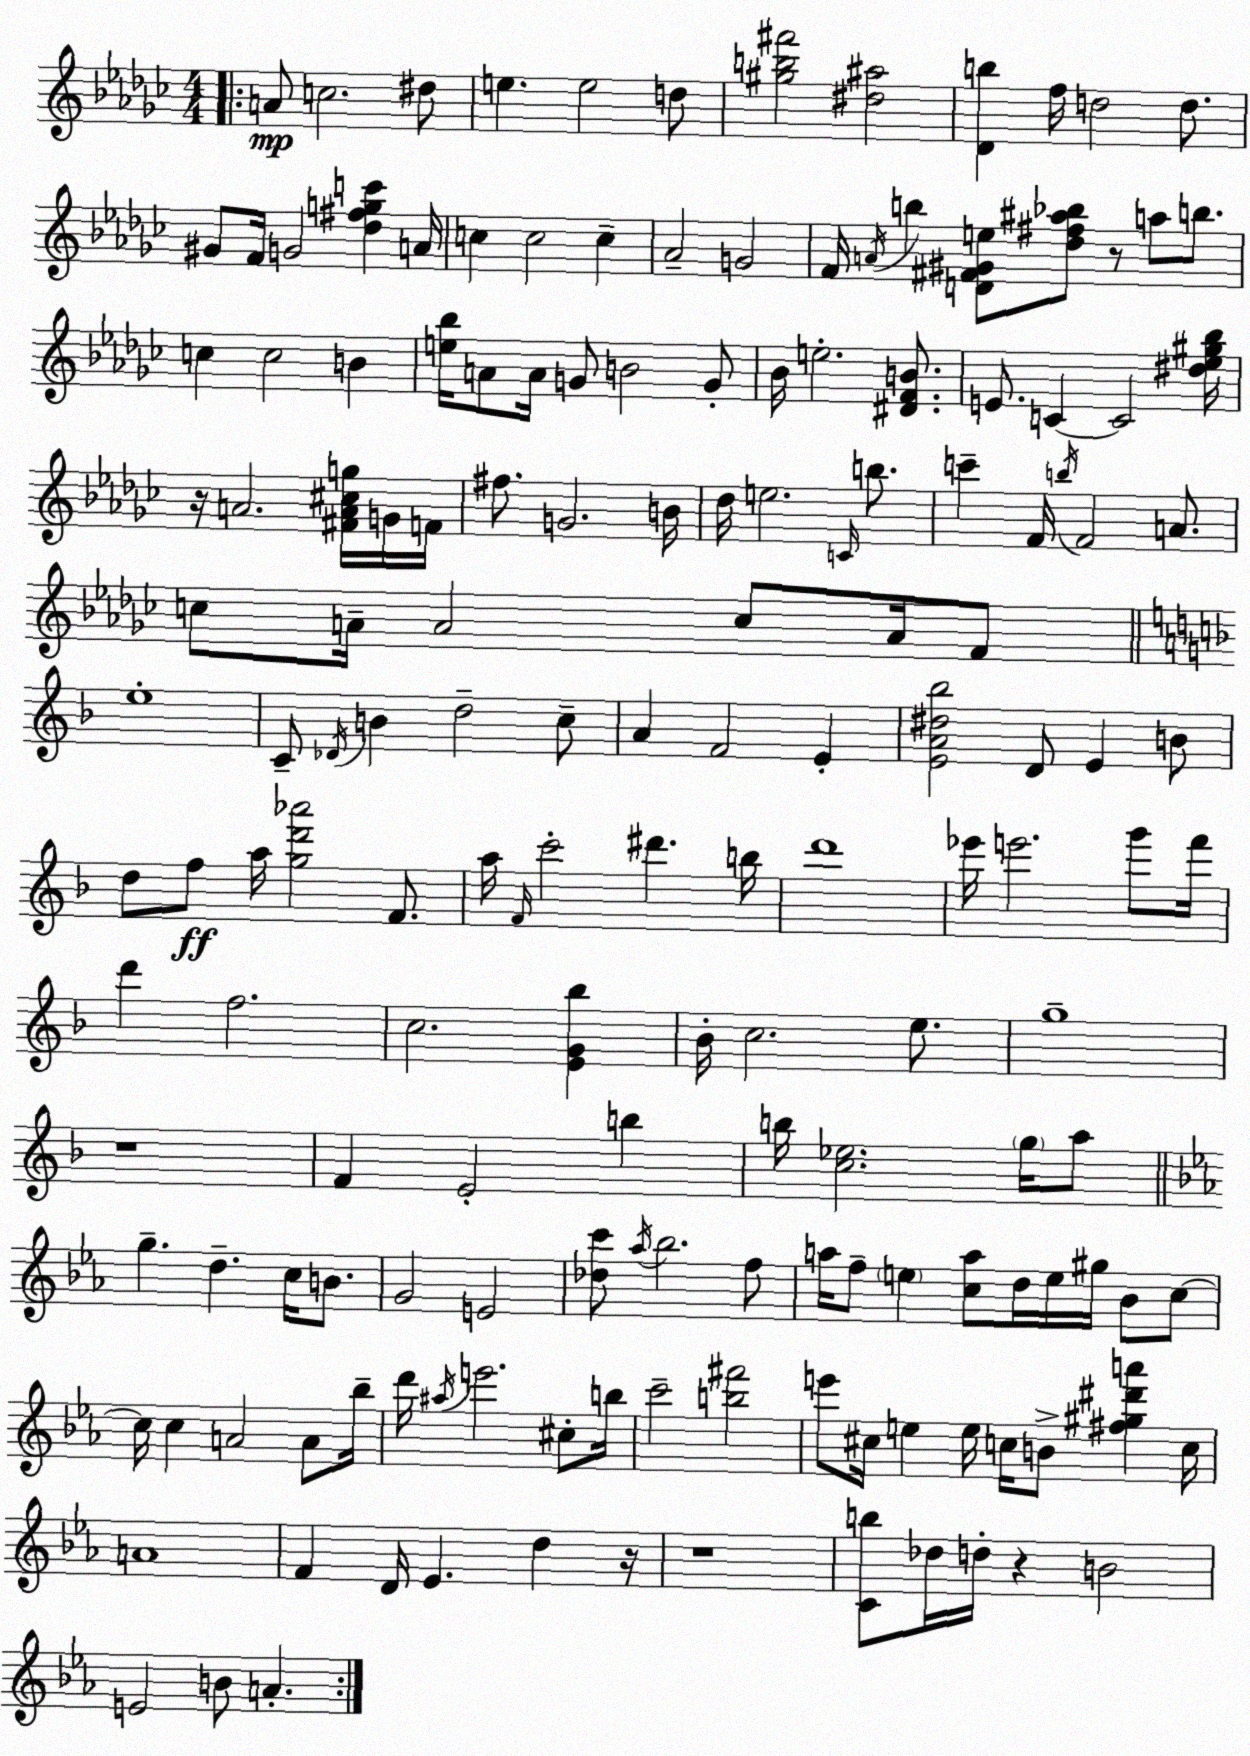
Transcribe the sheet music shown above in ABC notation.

X:1
T:
M:4/4
L:1/8
K:Ebm
|: !mp!=A =c6 ^d | =e3 =e4 =d | [^g=b^f']4 [^d^a]4 | [D=b]2 f/2 =d4 =d3/2 |
^G F/2 =G4 [d^f=g=c']2 =A/2 | =c2 =c4 !tenuto!=c2 | !tenuto!A4 =G4 | F/2 {/=A/2} =b2 [=D^F^G=e] [_d^f^a_b] z =a =b3/2 |
=c2 =c4 =B2 | [=eb]/2 =A =A/2 =G =B4 .=G | B/2 .=e6 [^DF=B]3/2 | =E3/2 =C2- =C4 [^d_e^gb]/2 |
z/2 =A6 [^F=A^c=g]/2 =G/2 =F/2 | ^f3/2 =G6 =B/2 | d/2 =e6 {=C/2} =b3/2 | !tenuto!=c'2 F/2 {/=b/2} F4 =A3/2 |
=c !tenuto!=A/2 =A4 =c =A/2 F ||
K:F
.e8 | !tenuto!C {/_D/2} =B2 !tenuto!=d4 !tenuto!c | A2 F4 .E2 | [EA^db]4 =D E2 =B |
d !ff!f a/2 [gd'_a']4 F3/2 | a/2 {F/2} .c'4 ^d'3 =b/2 | d'8 | _e'/2 =e'6 g' f'/2 |
d'2 f6 | c6 [EGb]2 | .B/2 c6 e3/2 | !tenuto!g8 |
z8 | F2 .E4 =b2 | =b/2 [c_e]6 g/2 a ||
K:Cm
!tenuto!g3 !tenuto!d3 c/2 =B3/2 | G4 =E4 | [_dc'] {/a/2} b6 f | =a/2 !tenuto!f =e2 [c=a] d/2 =e/2 ^g/2 B c- |
c/2 c2 =A4 =A !tenuto!b/2 | d'/2 {/^a/2} =e'6 .^c =b/2 | !tenuto!c'4 [=b^f']4 | =e' ^c/2 =e2 =e/2 =c/2 !accent!=B [^f^g^d'=a']2 =c/2 |
=A8 | F2 D/2 E3 d2 z/2 | z8 | [C=b] _d/2 .=d/2 z2 =B4 |
=E4 =B .=A3 :|